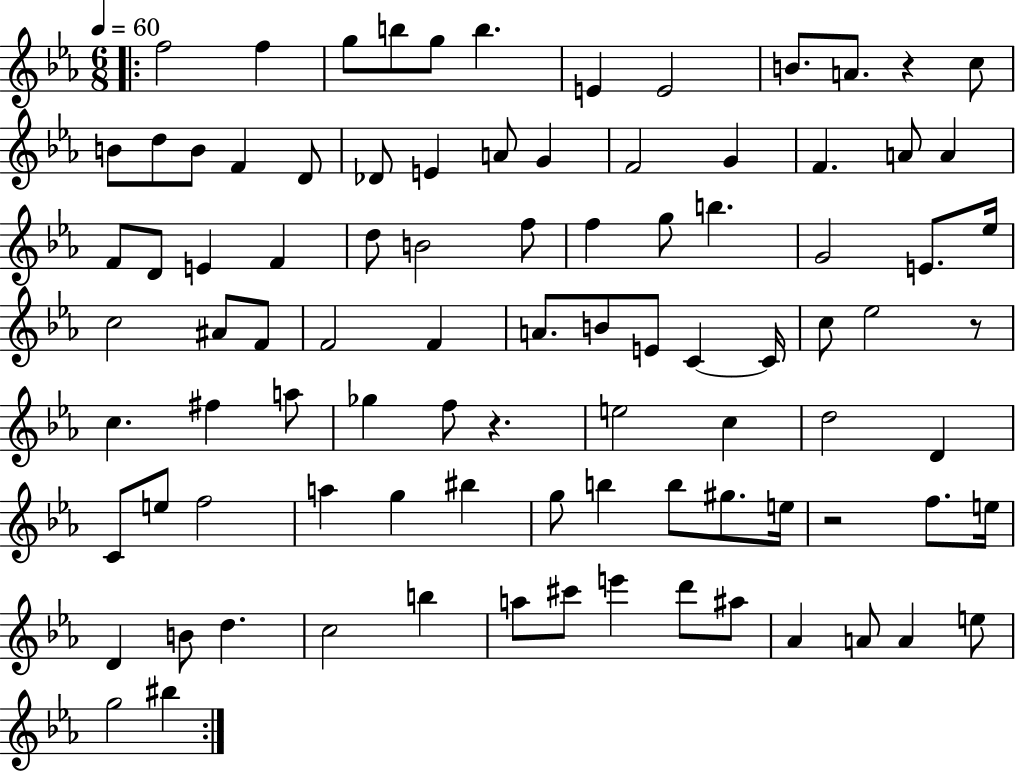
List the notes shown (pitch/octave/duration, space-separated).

F5/h F5/q G5/e B5/e G5/e B5/q. E4/q E4/h B4/e. A4/e. R/q C5/e B4/e D5/e B4/e F4/q D4/e Db4/e E4/q A4/e G4/q F4/h G4/q F4/q. A4/e A4/q F4/e D4/e E4/q F4/q D5/e B4/h F5/e F5/q G5/e B5/q. G4/h E4/e. Eb5/s C5/h A#4/e F4/e F4/h F4/q A4/e. B4/e E4/e C4/q C4/s C5/e Eb5/h R/e C5/q. F#5/q A5/e Gb5/q F5/e R/q. E5/h C5/q D5/h D4/q C4/e E5/e F5/h A5/q G5/q B#5/q G5/e B5/q B5/e G#5/e. E5/s R/h F5/e. E5/s D4/q B4/e D5/q. C5/h B5/q A5/e C#6/e E6/q D6/e A#5/e Ab4/q A4/e A4/q E5/e G5/h B#5/q